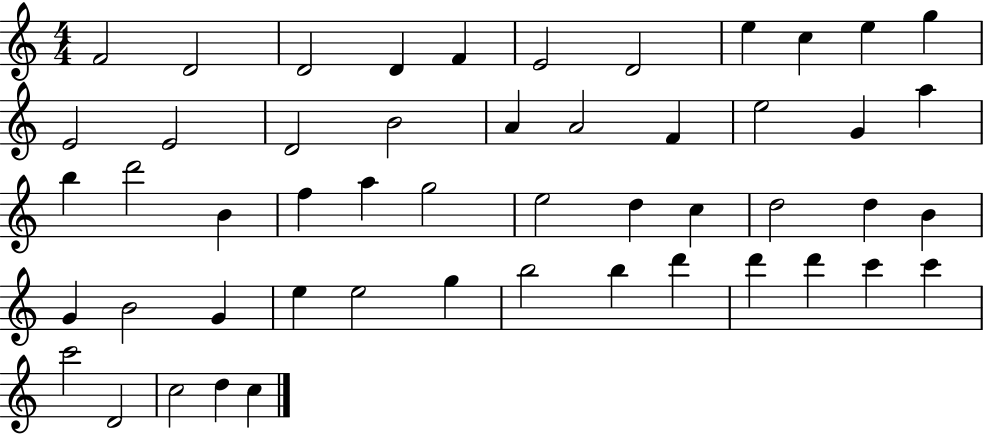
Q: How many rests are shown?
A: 0